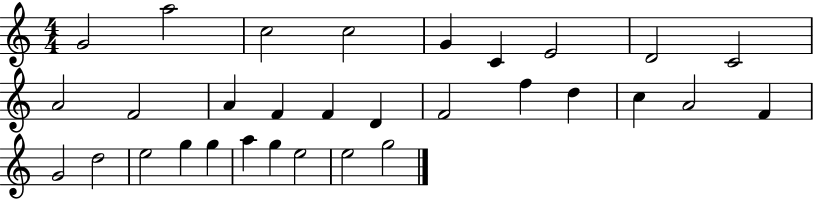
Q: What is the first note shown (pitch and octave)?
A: G4